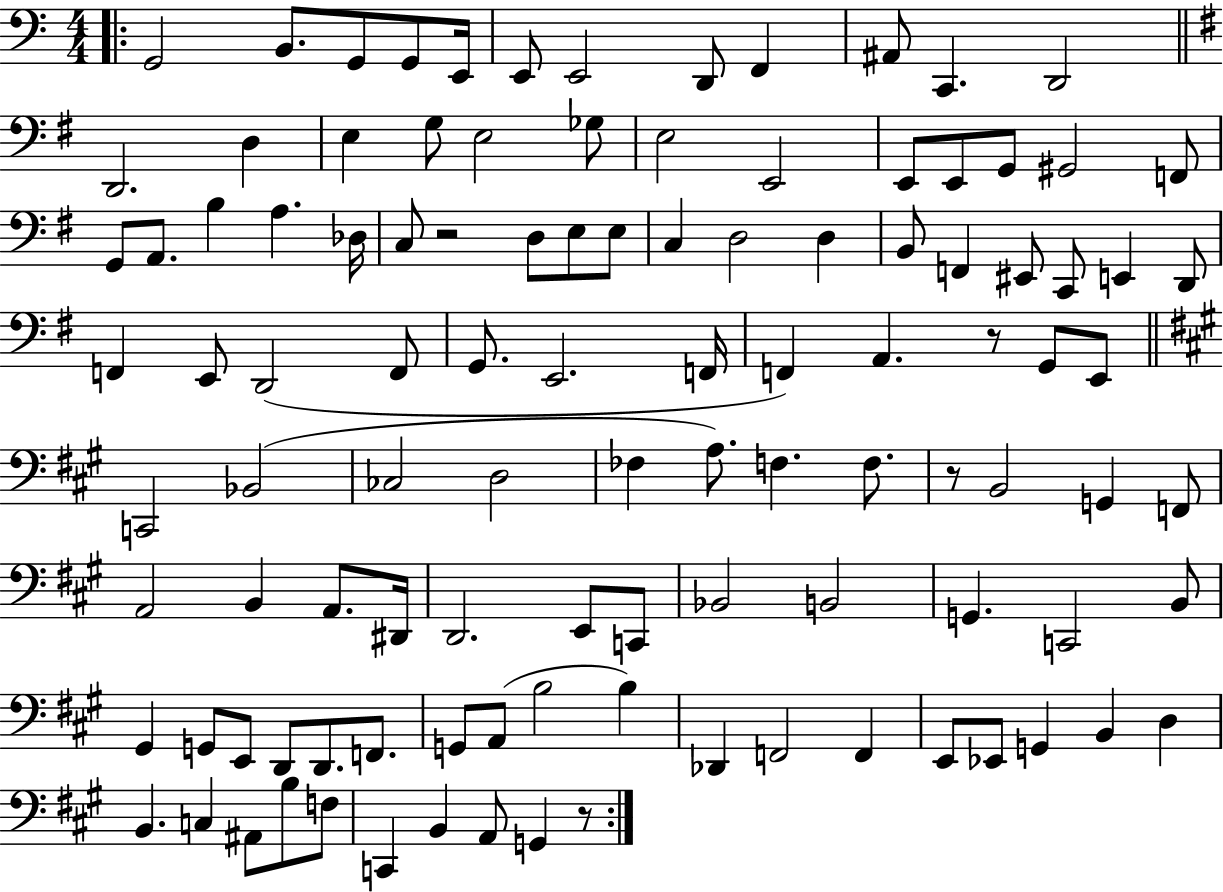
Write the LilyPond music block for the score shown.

{
  \clef bass
  \numericTimeSignature
  \time 4/4
  \key c \major
  \repeat volta 2 { \bar ".|:" g,2 b,8. g,8 g,8 e,16 | e,8 e,2 d,8 f,4 | ais,8 c,4. d,2 | \bar "||" \break \key g \major d,2. d4 | e4 g8 e2 ges8 | e2 e,2 | e,8 e,8 g,8 gis,2 f,8 | \break g,8 a,8. b4 a4. des16 | c8 r2 d8 e8 e8 | c4 d2 d4 | b,8 f,4 eis,8 c,8 e,4 d,8 | \break f,4 e,8 d,2( f,8 | g,8. e,2. f,16 | f,4) a,4. r8 g,8 e,8 | \bar "||" \break \key a \major c,2 bes,2( | ces2 d2 | fes4 a8.) f4. f8. | r8 b,2 g,4 f,8 | \break a,2 b,4 a,8. dis,16 | d,2. e,8 c,8 | bes,2 b,2 | g,4. c,2 b,8 | \break gis,4 g,8 e,8 d,8 d,8. f,8. | g,8 a,8( b2 b4) | des,4 f,2 f,4 | e,8 ees,8 g,4 b,4 d4 | \break b,4. c4 ais,8 b8 f8 | c,4 b,4 a,8 g,4 r8 | }
}